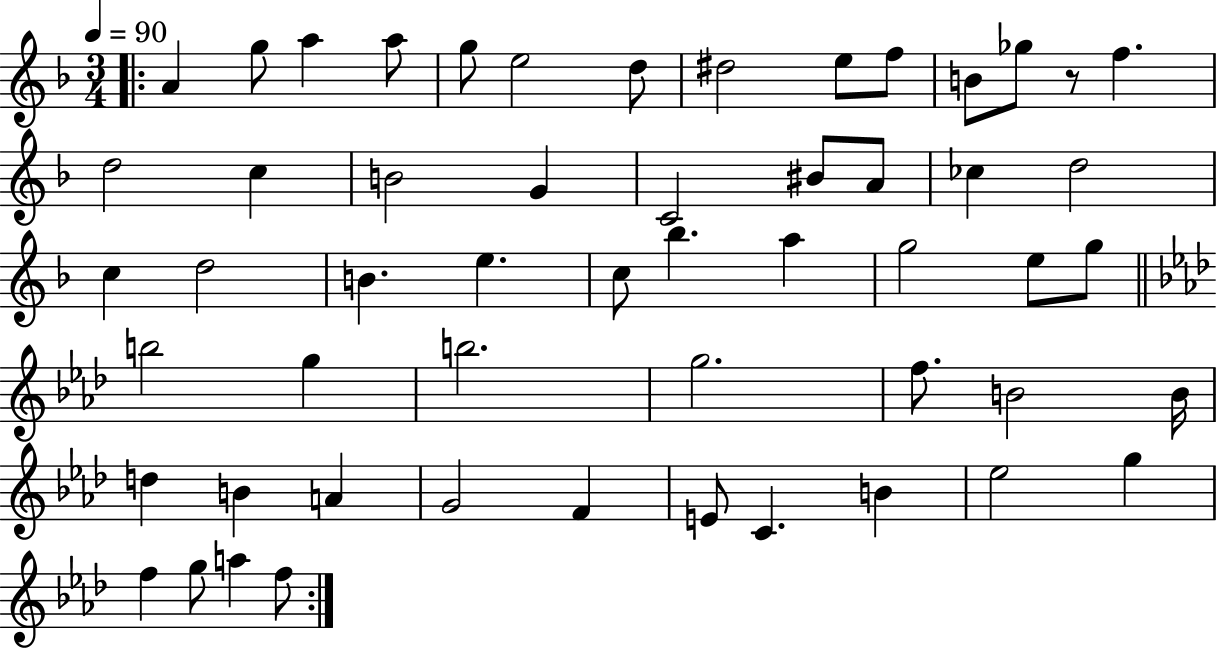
X:1
T:
M:3/4
L:1/8
Q:1/4=90
K:F
|: A2 g a2 a | g e4 d | ^d4 e f | =B _g z f3 |
d4 c2 | =B4 G2 | C4 ^B A | _c2 d4 |
c2 d4 | =B3 e3 | c b3 a2 | g4 e g ||
K:Ab
=b4 g2 | =b6 | g6 | f3/2 =B4 =B/2 |
=d2 =B2 =A2 | G4 F2 | =E C3 =B2 | e4 g2 |
f2 g =a2 f :|